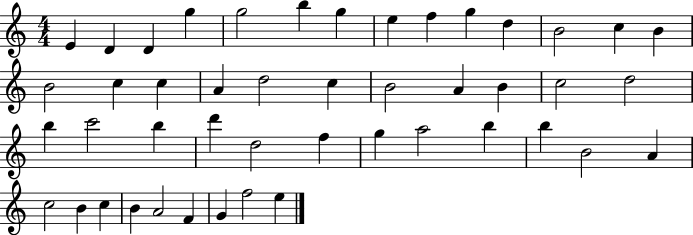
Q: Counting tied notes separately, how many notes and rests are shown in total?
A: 46